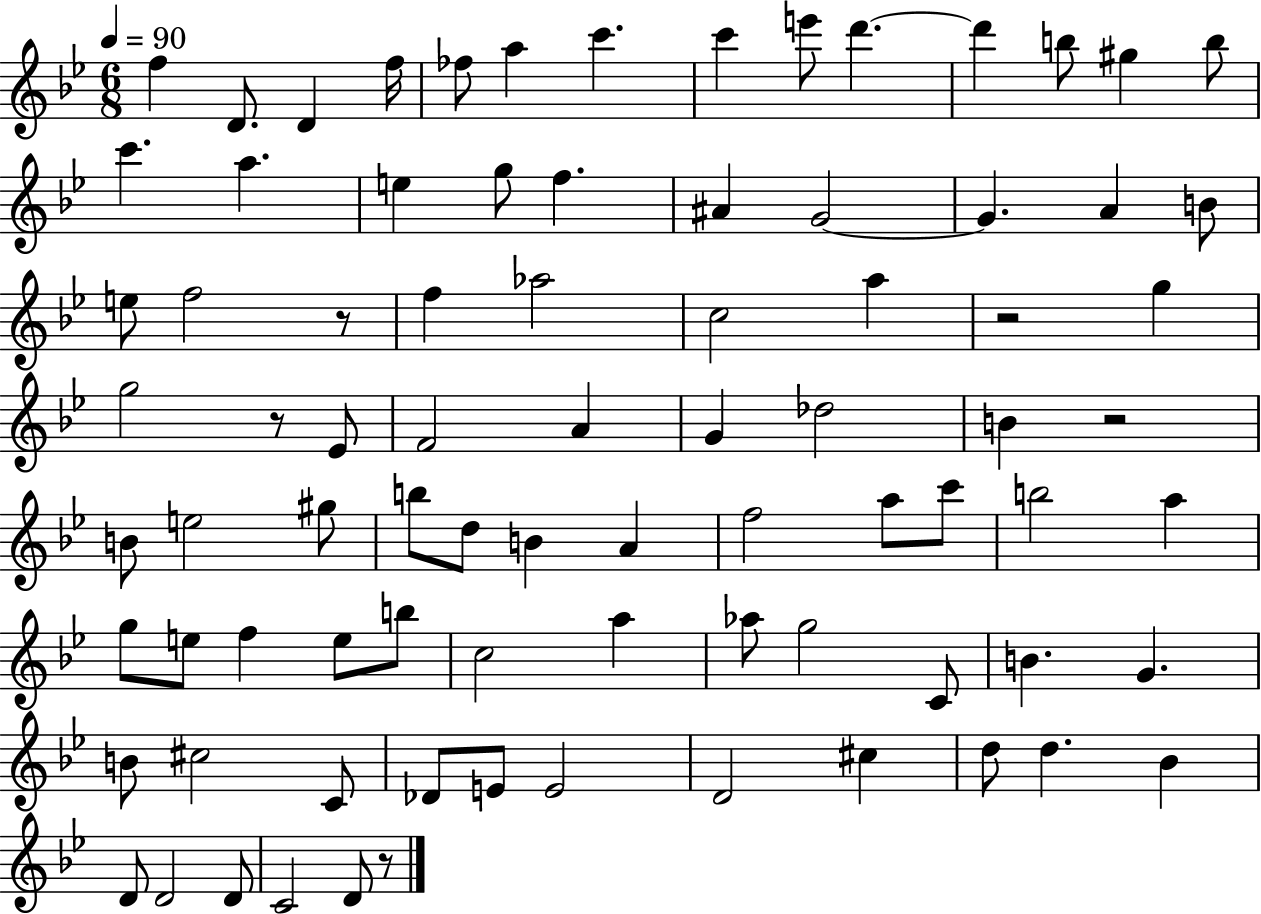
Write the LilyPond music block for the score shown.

{
  \clef treble
  \numericTimeSignature
  \time 6/8
  \key bes \major
  \tempo 4 = 90
  f''4 d'8. d'4 f''16 | fes''8 a''4 c'''4. | c'''4 e'''8 d'''4.~ | d'''4 b''8 gis''4 b''8 | \break c'''4. a''4. | e''4 g''8 f''4. | ais'4 g'2~ | g'4. a'4 b'8 | \break e''8 f''2 r8 | f''4 aes''2 | c''2 a''4 | r2 g''4 | \break g''2 r8 ees'8 | f'2 a'4 | g'4 des''2 | b'4 r2 | \break b'8 e''2 gis''8 | b''8 d''8 b'4 a'4 | f''2 a''8 c'''8 | b''2 a''4 | \break g''8 e''8 f''4 e''8 b''8 | c''2 a''4 | aes''8 g''2 c'8 | b'4. g'4. | \break b'8 cis''2 c'8 | des'8 e'8 e'2 | d'2 cis''4 | d''8 d''4. bes'4 | \break d'8 d'2 d'8 | c'2 d'8 r8 | \bar "|."
}